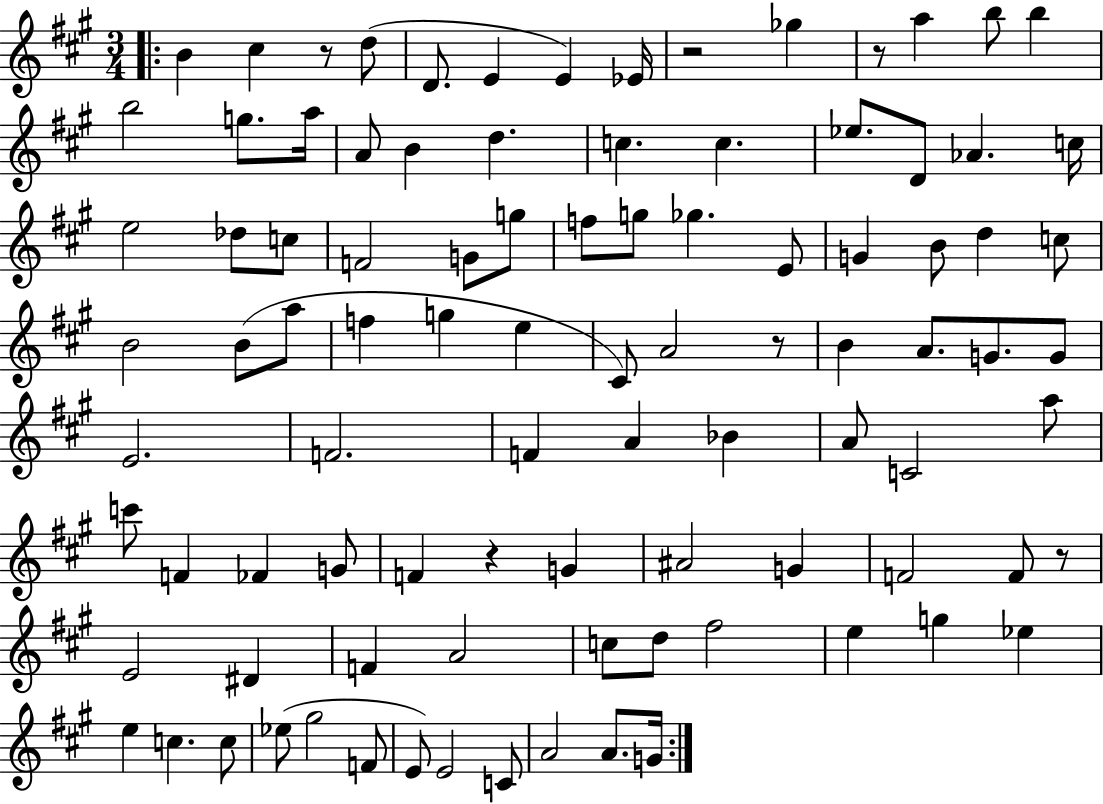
B4/q C#5/q R/e D5/e D4/e. E4/q E4/q Eb4/s R/h Gb5/q R/e A5/q B5/e B5/q B5/h G5/e. A5/s A4/e B4/q D5/q. C5/q. C5/q. Eb5/e. D4/e Ab4/q. C5/s E5/h Db5/e C5/e F4/h G4/e G5/e F5/e G5/e Gb5/q. E4/e G4/q B4/e D5/q C5/e B4/h B4/e A5/e F5/q G5/q E5/q C#4/e A4/h R/e B4/q A4/e. G4/e. G4/e E4/h. F4/h. F4/q A4/q Bb4/q A4/e C4/h A5/e C6/e F4/q Fb4/q G4/e F4/q R/q G4/q A#4/h G4/q F4/h F4/e R/e E4/h D#4/q F4/q A4/h C5/e D5/e F#5/h E5/q G5/q Eb5/q E5/q C5/q. C5/e Eb5/e G#5/h F4/e E4/e E4/h C4/e A4/h A4/e. G4/s